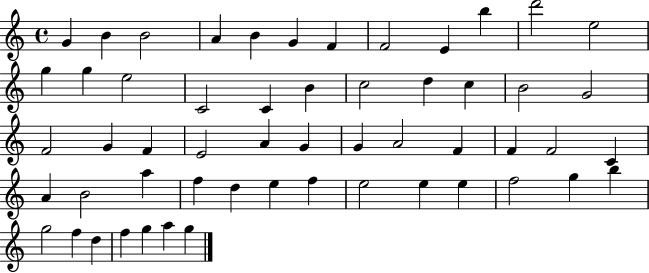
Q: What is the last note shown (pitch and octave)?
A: G5